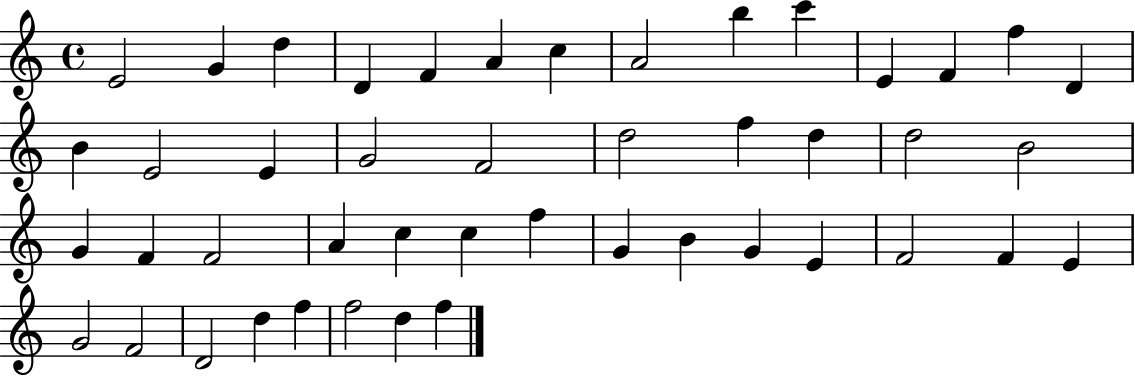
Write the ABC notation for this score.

X:1
T:
M:C
L:1/8
K:C
E4 G2 d2 | D2 F2 A2 c2 | A4 b2 c'2 | E2 F2 f2 D2 |
B2 E4 E2 | G4 F4 | d4 f2 d2 | d4 B4 |
G2 F2 F4 | A2 c2 c2 f2 | G2 B2 G2 E2 | F4 F2 E2 |
G4 F4 | D4 d2 f2 | f4 d2 f2 |]